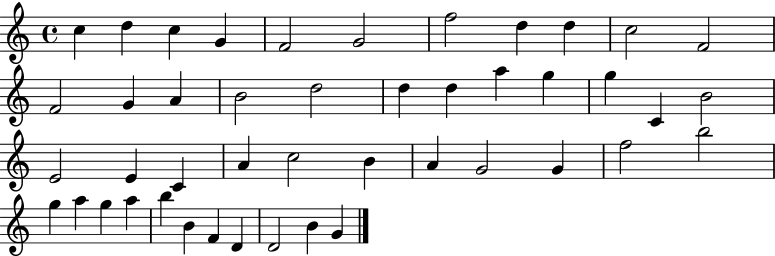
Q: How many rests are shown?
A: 0